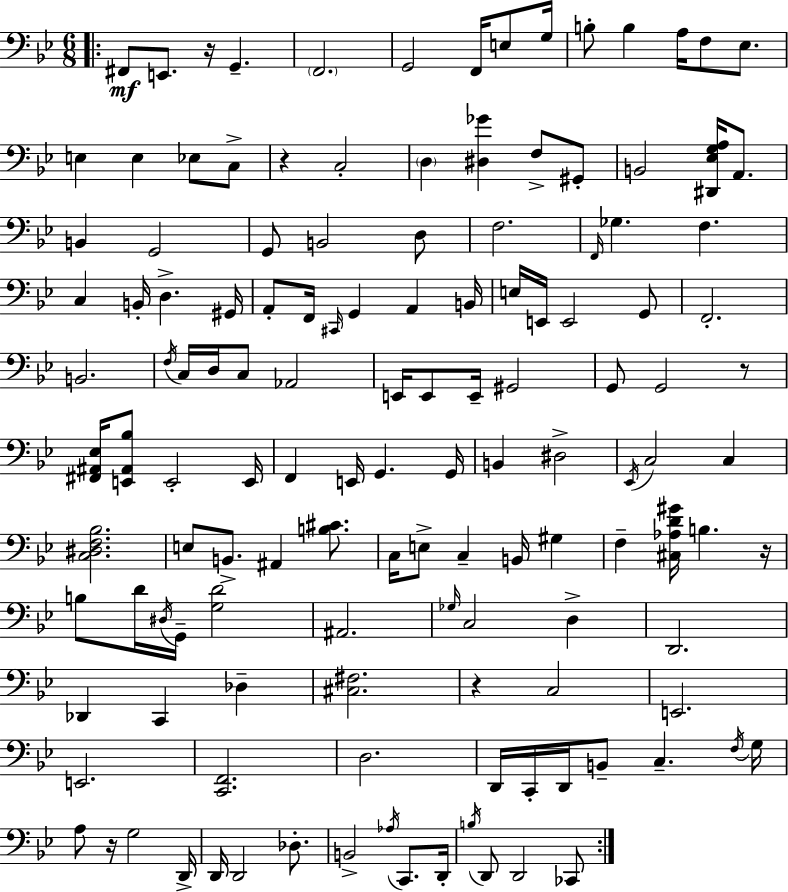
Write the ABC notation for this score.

X:1
T:
M:6/8
L:1/8
K:Bb clef=bass
|: !mf!^F,, =E,,3/2 z/2 !tenuto!G,,3 | F,,6 | G,,4 F,,/2 =E, G,/2 | .=B, =B,2 A,/2 F, E,3/2 |
=E,2 =E,2 _E, !accent!C, | z2 .C,4 | D,2 [^D,_G]2 !accent!F, .^G,, | =B,,4 [^D,,E,G,A,]/2 A,,3/2 |
=B,,2 G,,4 | G,, =B,,4 D, | F,6 | {F,,/2} _G,3 F,3 |
C,2 .=B,,/2 !accent!D,3 ^G,,/2 | .A,, F,,/2 {^C,,/2} G,,2 A,,2 =B,,/2 | =E,/2 =E,,/2 =E,,4 G,, | .F,,6 |
=B,,6 | {/F,/2} C,/2 D,/2 C, _A,,4 | =E,,/2 =E,, !tenuto!=E,,/2 ^G,,4 | G,, G,,4 z |
[^F,,^A,,E,]/2 [=E,,^A,,B,] .=E,,4 =E,,/2 | F,,2 =E,,/2 G,,3 G,,/2 | =B,,2 !accent!^D,4 | {/E,,/2} C,4 C,2 |
[C,^D,F,B,]6 | =E, !accent!=B,,3/2 ^A,,2 [=B,^C]3/2 | C,/2 !accent!=E, !tenuto!C,2 =B,,/2 ^G,2 | !tenuto!F,2 [^C,_A,D^G]/2 =B,3 z/2 |
=B, D/2 {/^D,/2} !tenuto!G,,/2 [G,=D]4 | ^A,,6 | {_G,/2} C,4 !accent!D,2 | D,,6 |
_D,,2 C,,2 !tenuto!_D,2 | [^C,^F,]6 | z2 C,4 | =E,,6 |
=E,,6 | [C,,F,,]6 | D,6 | D,,/2 .C,,/2 D,,/2 !tenuto!=B,, !tenuto!C,3 {/F,/2} G,/2 |
A, z/2 G,4 !accent!D,,/2 | D,,/2 D,,4 ._D,3/2 | !accent!=B,,4 {/_A,/2} C,,3/2 .D,,/2 | {/=B,/2} D,, D,,4 _C,, :|